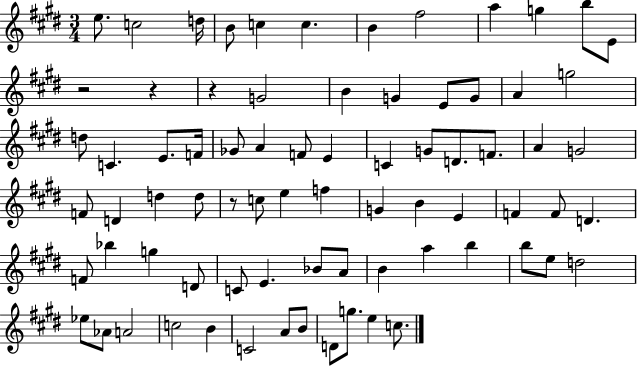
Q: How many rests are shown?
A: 4